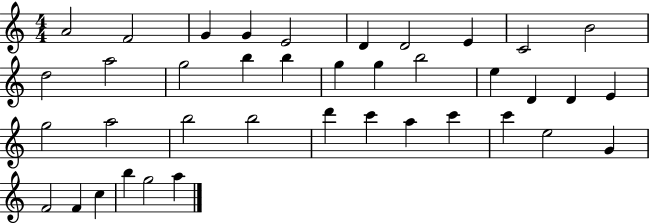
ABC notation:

X:1
T:
M:4/4
L:1/8
K:C
A4 F4 | G2 G2 E4 | D2 D4 E2 | C4 B4 |
d4 a4 | g4 b2 b2 | g2 g2 b4 | e2 D2 D2 E2 |
g4 a4 | b4 b4 | d'2 c'2 a2 c'2 | c'2 e4 G2 |
F4 F2 c2 | b2 g4 a2 |]